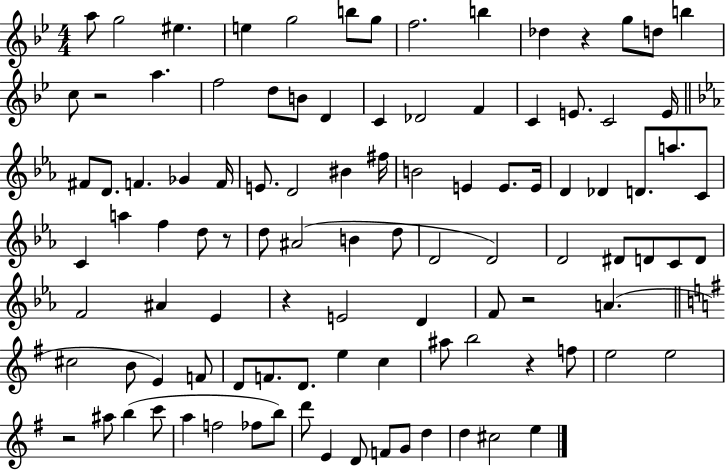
{
  \clef treble
  \numericTimeSignature
  \time 4/4
  \key bes \major
  a''8 g''2 eis''4. | e''4 g''2 b''8 g''8 | f''2. b''4 | des''4 r4 g''8 d''8 b''4 | \break c''8 r2 a''4. | f''2 d''8 b'8 d'4 | c'4 des'2 f'4 | c'4 e'8. c'2 e'16 | \break \bar "||" \break \key c \minor fis'8 d'8. f'4. ges'4 f'16 | e'8. d'2 bis'4 fis''16 | b'2 e'4 e'8. e'16 | d'4 des'4 d'8. a''8. c'8 | \break c'4 a''4 f''4 d''8 r8 | d''8 ais'2( b'4 d''8 | d'2 d'2) | d'2 dis'8 d'8 c'8 d'8 | \break f'2 ais'4 ees'4 | r4 e'2 d'4 | f'8 r2 a'4.( | \bar "||" \break \key e \minor cis''2 b'8 e'4) f'8 | d'8 f'8. d'8. e''4 c''4 | ais''8 b''2 r4 f''8 | e''2 e''2 | \break r2 ais''8 b''4( c'''8 | a''4 f''2 fes''8 b''8) | d'''8 e'4 d'8 f'8 g'8 d''4 | d''4 cis''2 e''4 | \break \bar "|."
}